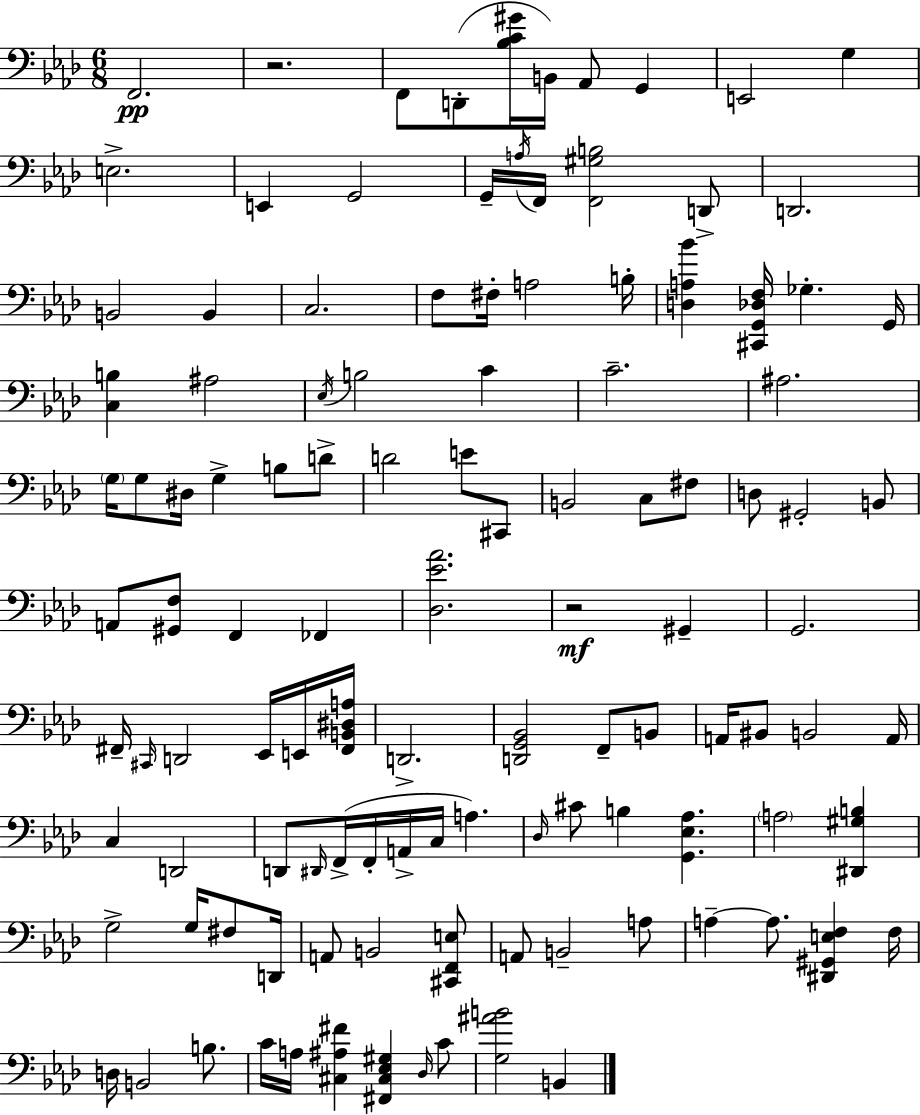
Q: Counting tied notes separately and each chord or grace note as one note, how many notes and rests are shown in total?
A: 114